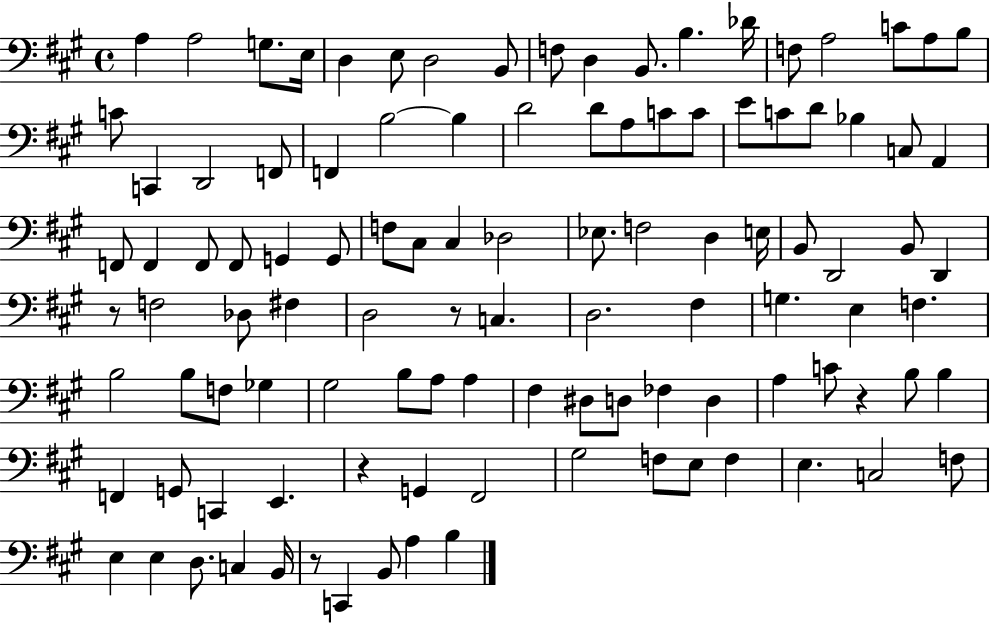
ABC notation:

X:1
T:
M:C
L:1/8
K:A clef=bass
A,2 A,4 =G,3/2 E,/2 | D,2 E, D,4 B,, | =F, D,2 B,,3/2 B,3 _D/2 | =F, A,4 =C A, B, |
=C =C,,2 D,,4 =F,, | =F,,2 B,4- B,2 | D4 D A, =C =C | E =C D _B,2 =C, A,,2 |
=F,, =F,,2 =F,, =F,, =G,,2 =G,, | =F, C, C,2 _D,4 | _E,3/2 =F,4 D,2 =E,/2 | B,, D,,4 B,, D,,2 |
z =F,4 _D, ^F,2 | D,4 z =C,3 | D,6 F,2 | =G,3 E,2 =F,3 |
B,4 B, =F, _G,2 | G,4 B, A, A,2 | F,2 ^D, =D, _F,2 =D,2 | A,2 =C z2 B, B,2 |
=F,,2 =G,, =C,,2 E,,3 | z2 =G,,2 F,,4 | G,4 =F, E, =F,2 | E,3 =C,4 =F, |
E,2 E,2 D,3/2 =C,2 B,,/2 | z =C,,2 B,, A,2 B,2 |]